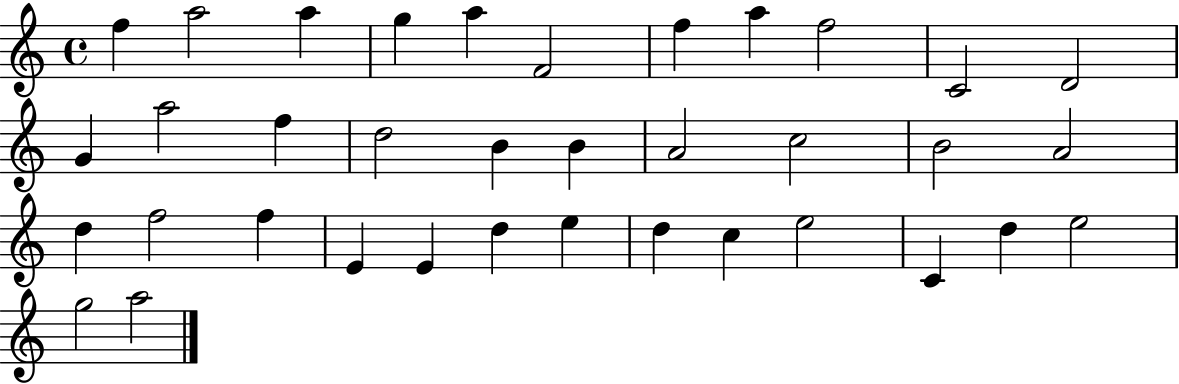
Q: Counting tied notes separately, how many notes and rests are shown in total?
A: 36